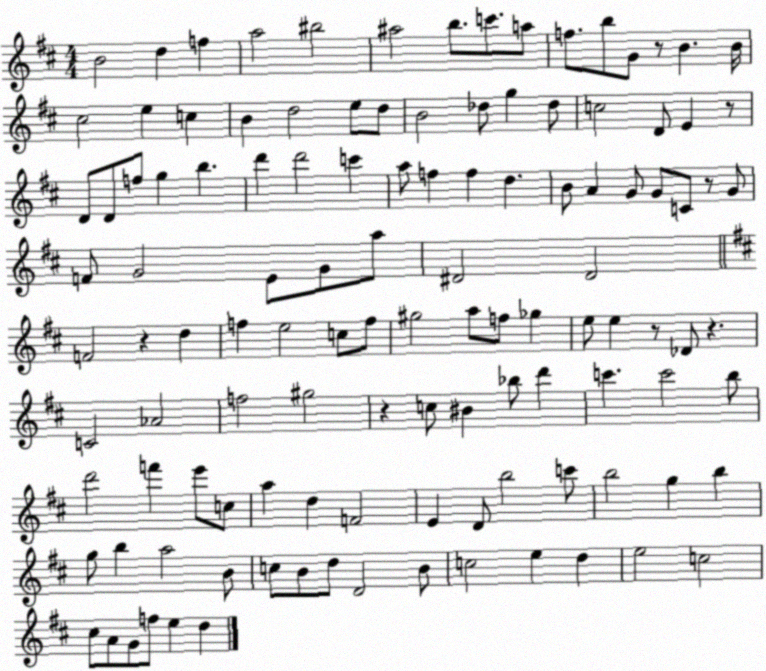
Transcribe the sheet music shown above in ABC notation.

X:1
T:
M:4/4
L:1/8
K:D
B4 d2 =f2 | a4 ^b4 | ^a4 b3/2 =c'3/2 =a | =f3/2 b G z B3 B/2 |
c4 e2 =c2 | B2 d4 e d | B4 _d g2 _d | =c4 D E2 z |
D D =f g2 b3 | d'2 d'4 =c'2 | a =f2 =f2 d3 | B A2 G G =C z G |
=F G4 E G a | ^D4 ^D4 ||
K:D
=F4 z2 d2 | =f2 e4 =c =f | ^g4 a =f _g2 | e e2 z _D z3 |
=C4 _A4 | =f4 ^g4 | z2 =c ^B2 _b d'2 | =c'3 =c'4 b |
d'4 =f'2 e' =c | a2 d2 =F4 | E2 D b4 =c' | b4 g2 b2 |
g b2 a4 B | =c B d D4 B | =c4 e2 d2 | e4 =c4 |
c A G =f e2 d2 |]